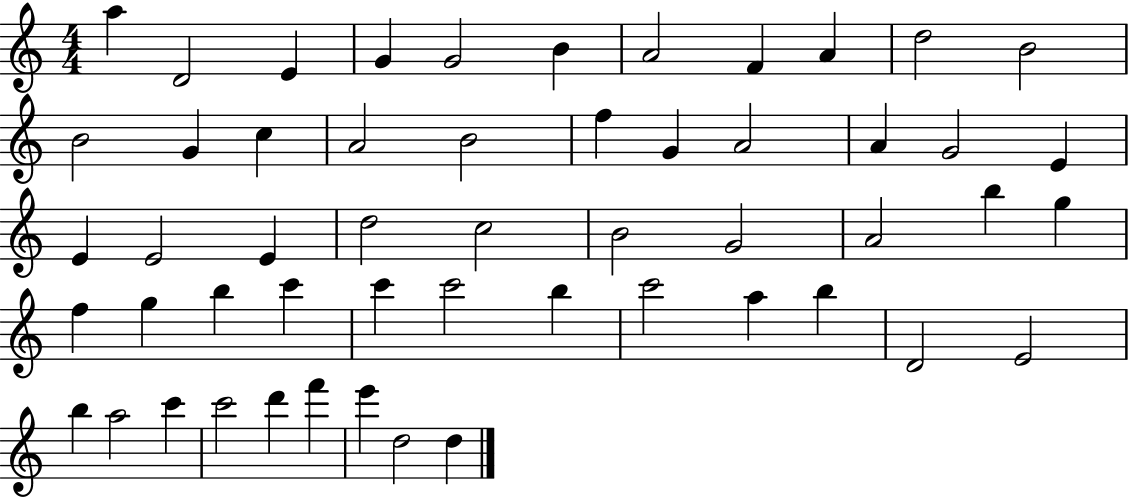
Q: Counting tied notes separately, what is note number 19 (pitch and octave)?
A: A4